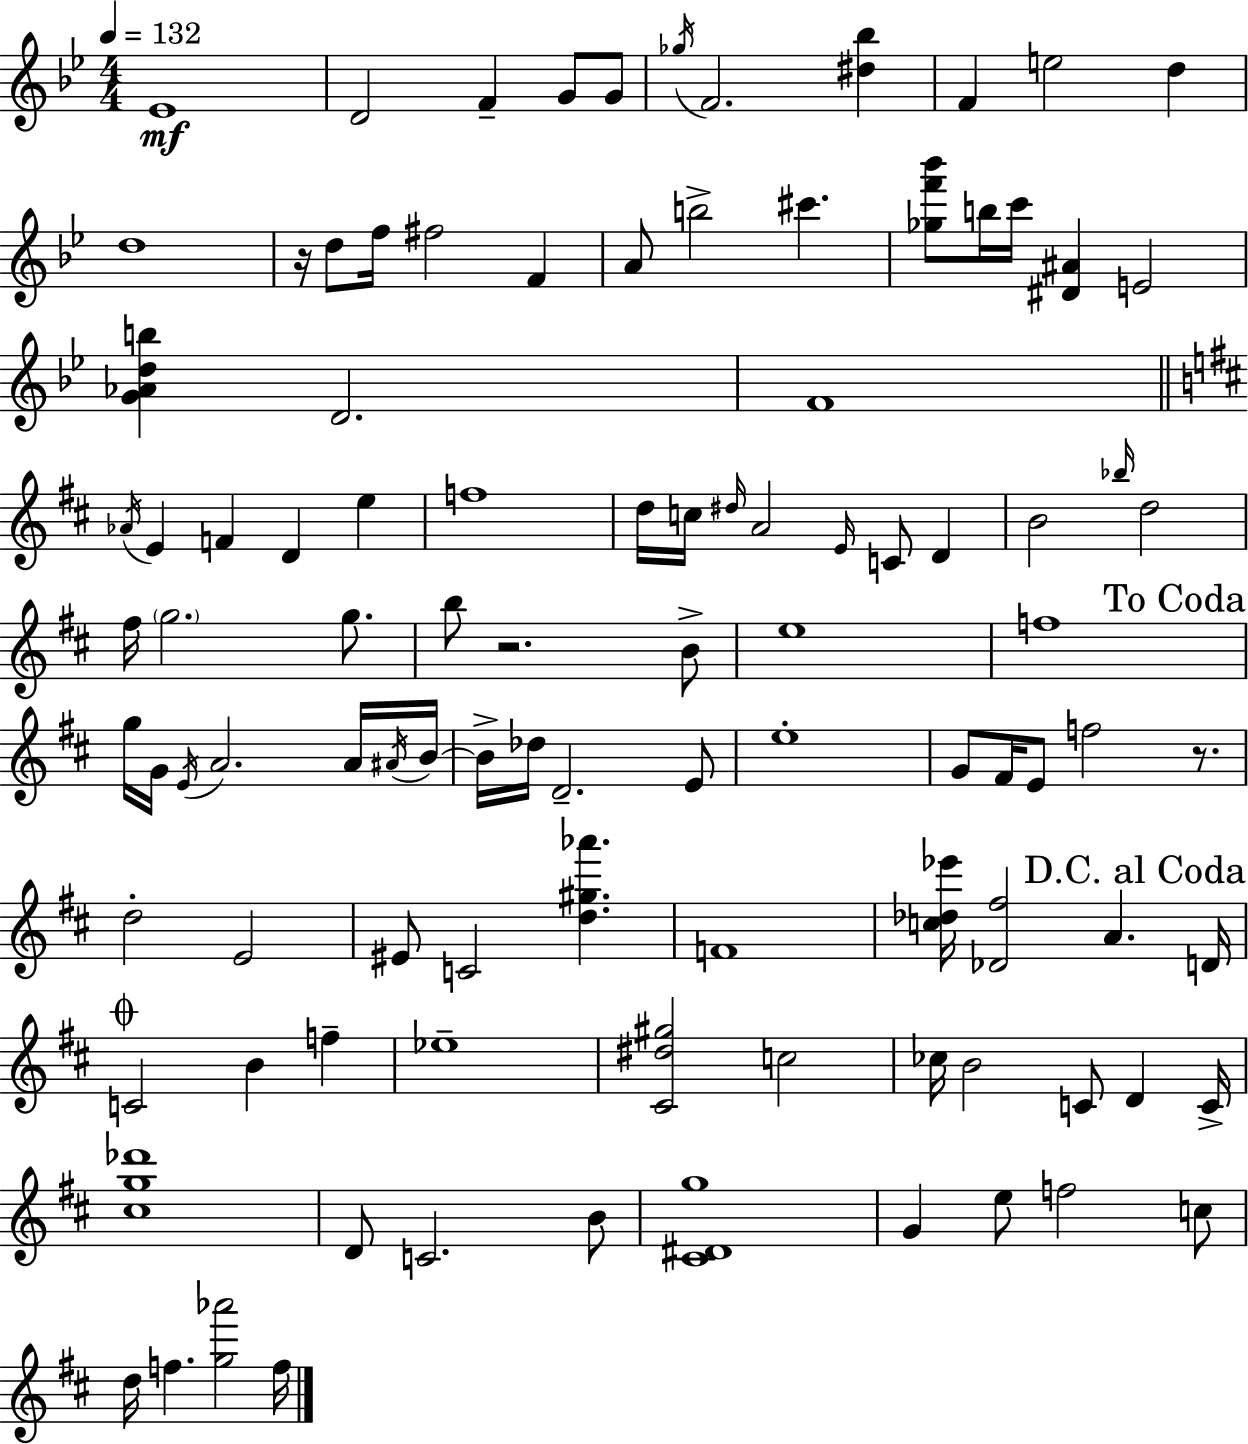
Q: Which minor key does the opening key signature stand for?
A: G minor